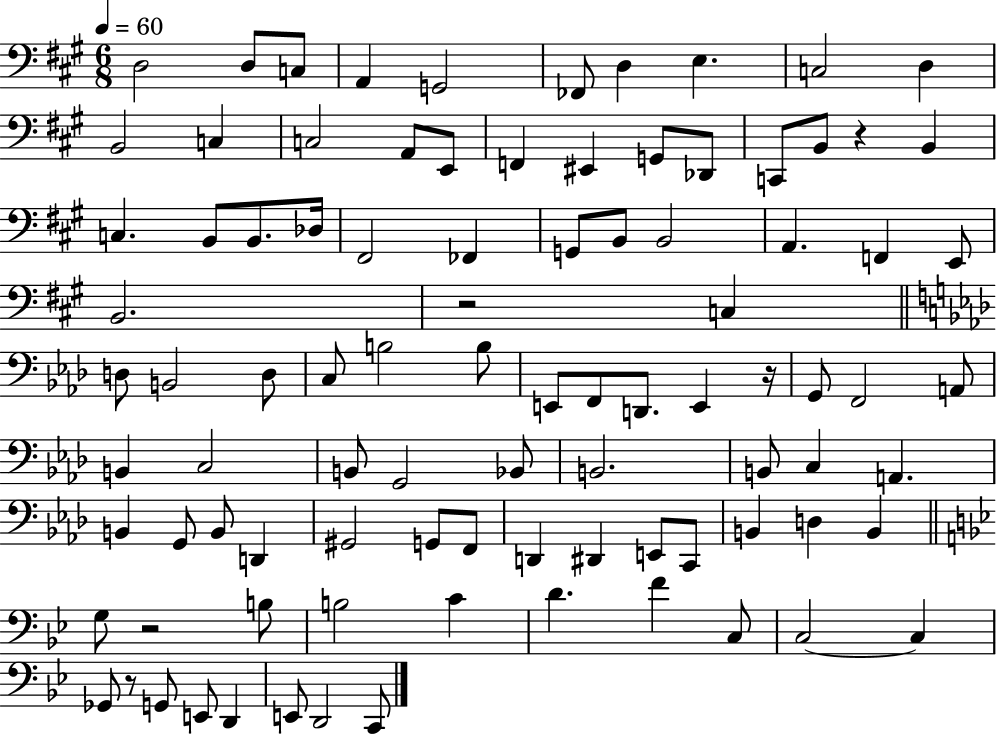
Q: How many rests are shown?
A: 5